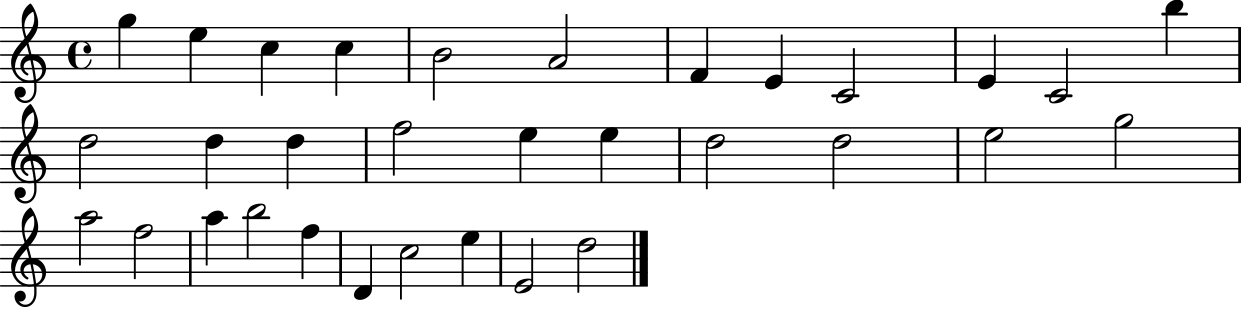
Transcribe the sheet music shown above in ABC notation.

X:1
T:
M:C
L:1/8
K:C
g2 e2 c2 c2 | B4 A4 | F2 E2 C4 | E2 C4 b2 |
d4 d2 d2 | f4 e2 e2 | d4 d4 | e4 g4 |
a4 f4 | a2 b4 f2 | D2 c4 e2 | E4 d4 |]